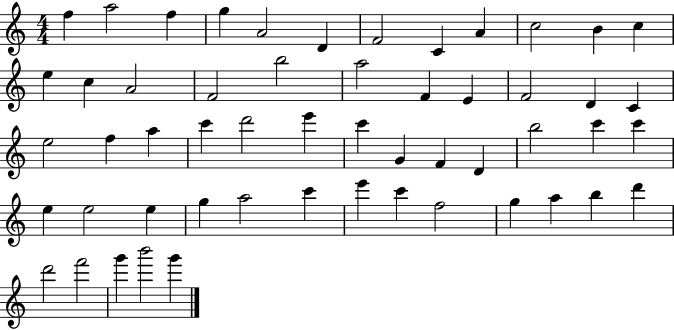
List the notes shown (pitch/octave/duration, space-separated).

F5/q A5/h F5/q G5/q A4/h D4/q F4/h C4/q A4/q C5/h B4/q C5/q E5/q C5/q A4/h F4/h B5/h A5/h F4/q E4/q F4/h D4/q C4/q E5/h F5/q A5/q C6/q D6/h E6/q C6/q G4/q F4/q D4/q B5/h C6/q C6/q E5/q E5/h E5/q G5/q A5/h C6/q E6/q C6/q F5/h G5/q A5/q B5/q D6/q D6/h F6/h G6/q B6/h G6/q